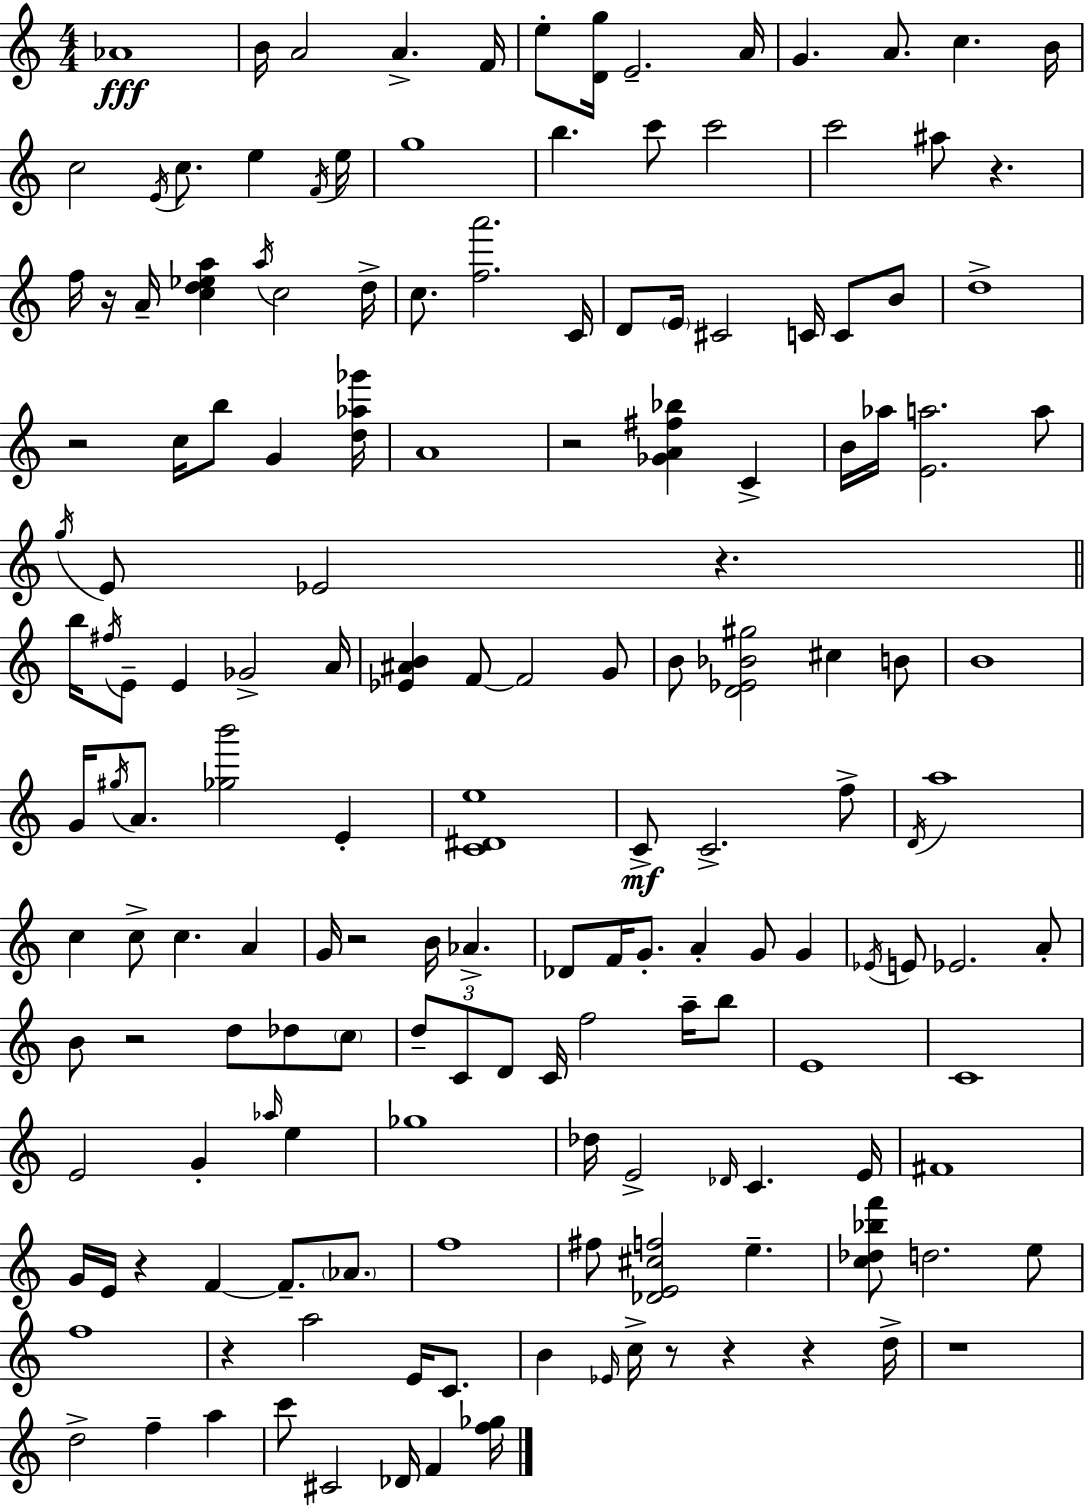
{
  \clef treble
  \numericTimeSignature
  \time 4/4
  \key c \major
  aes'1\fff | b'16 a'2 a'4.-> f'16 | e''8-. <d' g''>16 e'2.-- a'16 | g'4. a'8. c''4. b'16 | \break c''2 \acciaccatura { e'16 } c''8. e''4 \acciaccatura { f'16 } e''16 | g''1 | b''4. c'''8 c'''2 | c'''2 ais''8 r4. | \break f''16 r16 a'16-- <c'' d'' ees'' a''>4 \acciaccatura { a''16 } c''2 d''16-> | c''8. <f'' a'''>2. c'16 | d'8 \parenthesize e'16 cis'2 c'16 c'8 b'8 | d''1-> | \break r2 c''16 b''8 g'4 <d'' aes'' ges'''>16 | a'1 | r2 <ges' a' fis'' bes''>4 c'4-> | b'16 aes''16 <e' a''>2. a''8 | \break \acciaccatura { g''16 } e'8 ees'2 r4. | \bar "||" \break \key c \major b''16 \acciaccatura { fis''16 } e'8-- e'4 ges'2-> a'16 | <ees' ais' b'>4 f'8~ f'2 g'8 | b'8 <d' ees' bes' gis''>2 cis''4 b'8 | b'1 | \break g'16 \acciaccatura { gis''16 } a'8. <ges'' b'''>2 e'4-. | <c' dis' e''>1 | c'8->\mf c'2.-> f''8-> | \acciaccatura { d'16 } a''1 | \break c''4 c''8-> c''4. a'4 | g'16 r2 b'16 aes'4.-> | des'8 f'16 g'8.-. a'4-. g'8 g'4 | \acciaccatura { ees'16 } e'8 ees'2. a'8-. | \break b'8 r2 d''8 des''8 \parenthesize c''8 | \tuplet 3/2 { d''8-- c'8 d'8 } c'16 f''2 a''16-- b''8 | e'1 | c'1 | \break e'2 g'4-. \grace { aes''16 } e''4 | ges''1 | des''16 e'2-> \grace { des'16 } c'4. e'16 | fis'1 | \break g'16 e'16 r4 f'4~ f'8.-- \parenthesize aes'8. | f''1 | fis''8 <des' e' cis'' f''>2 e''4.-- | <c'' des'' bes'' f'''>8 d''2. e''8 | \break f''1 | r4 a''2 e'16 c'8. | b'4 \grace { ees'16 } c''16-> r8 r4 r4 d''16-> | r1 | \break d''2-> f''4-- a''4 | c'''8 cis'2 des'16 f'4 <f'' ges''>16 | \bar "|."
}